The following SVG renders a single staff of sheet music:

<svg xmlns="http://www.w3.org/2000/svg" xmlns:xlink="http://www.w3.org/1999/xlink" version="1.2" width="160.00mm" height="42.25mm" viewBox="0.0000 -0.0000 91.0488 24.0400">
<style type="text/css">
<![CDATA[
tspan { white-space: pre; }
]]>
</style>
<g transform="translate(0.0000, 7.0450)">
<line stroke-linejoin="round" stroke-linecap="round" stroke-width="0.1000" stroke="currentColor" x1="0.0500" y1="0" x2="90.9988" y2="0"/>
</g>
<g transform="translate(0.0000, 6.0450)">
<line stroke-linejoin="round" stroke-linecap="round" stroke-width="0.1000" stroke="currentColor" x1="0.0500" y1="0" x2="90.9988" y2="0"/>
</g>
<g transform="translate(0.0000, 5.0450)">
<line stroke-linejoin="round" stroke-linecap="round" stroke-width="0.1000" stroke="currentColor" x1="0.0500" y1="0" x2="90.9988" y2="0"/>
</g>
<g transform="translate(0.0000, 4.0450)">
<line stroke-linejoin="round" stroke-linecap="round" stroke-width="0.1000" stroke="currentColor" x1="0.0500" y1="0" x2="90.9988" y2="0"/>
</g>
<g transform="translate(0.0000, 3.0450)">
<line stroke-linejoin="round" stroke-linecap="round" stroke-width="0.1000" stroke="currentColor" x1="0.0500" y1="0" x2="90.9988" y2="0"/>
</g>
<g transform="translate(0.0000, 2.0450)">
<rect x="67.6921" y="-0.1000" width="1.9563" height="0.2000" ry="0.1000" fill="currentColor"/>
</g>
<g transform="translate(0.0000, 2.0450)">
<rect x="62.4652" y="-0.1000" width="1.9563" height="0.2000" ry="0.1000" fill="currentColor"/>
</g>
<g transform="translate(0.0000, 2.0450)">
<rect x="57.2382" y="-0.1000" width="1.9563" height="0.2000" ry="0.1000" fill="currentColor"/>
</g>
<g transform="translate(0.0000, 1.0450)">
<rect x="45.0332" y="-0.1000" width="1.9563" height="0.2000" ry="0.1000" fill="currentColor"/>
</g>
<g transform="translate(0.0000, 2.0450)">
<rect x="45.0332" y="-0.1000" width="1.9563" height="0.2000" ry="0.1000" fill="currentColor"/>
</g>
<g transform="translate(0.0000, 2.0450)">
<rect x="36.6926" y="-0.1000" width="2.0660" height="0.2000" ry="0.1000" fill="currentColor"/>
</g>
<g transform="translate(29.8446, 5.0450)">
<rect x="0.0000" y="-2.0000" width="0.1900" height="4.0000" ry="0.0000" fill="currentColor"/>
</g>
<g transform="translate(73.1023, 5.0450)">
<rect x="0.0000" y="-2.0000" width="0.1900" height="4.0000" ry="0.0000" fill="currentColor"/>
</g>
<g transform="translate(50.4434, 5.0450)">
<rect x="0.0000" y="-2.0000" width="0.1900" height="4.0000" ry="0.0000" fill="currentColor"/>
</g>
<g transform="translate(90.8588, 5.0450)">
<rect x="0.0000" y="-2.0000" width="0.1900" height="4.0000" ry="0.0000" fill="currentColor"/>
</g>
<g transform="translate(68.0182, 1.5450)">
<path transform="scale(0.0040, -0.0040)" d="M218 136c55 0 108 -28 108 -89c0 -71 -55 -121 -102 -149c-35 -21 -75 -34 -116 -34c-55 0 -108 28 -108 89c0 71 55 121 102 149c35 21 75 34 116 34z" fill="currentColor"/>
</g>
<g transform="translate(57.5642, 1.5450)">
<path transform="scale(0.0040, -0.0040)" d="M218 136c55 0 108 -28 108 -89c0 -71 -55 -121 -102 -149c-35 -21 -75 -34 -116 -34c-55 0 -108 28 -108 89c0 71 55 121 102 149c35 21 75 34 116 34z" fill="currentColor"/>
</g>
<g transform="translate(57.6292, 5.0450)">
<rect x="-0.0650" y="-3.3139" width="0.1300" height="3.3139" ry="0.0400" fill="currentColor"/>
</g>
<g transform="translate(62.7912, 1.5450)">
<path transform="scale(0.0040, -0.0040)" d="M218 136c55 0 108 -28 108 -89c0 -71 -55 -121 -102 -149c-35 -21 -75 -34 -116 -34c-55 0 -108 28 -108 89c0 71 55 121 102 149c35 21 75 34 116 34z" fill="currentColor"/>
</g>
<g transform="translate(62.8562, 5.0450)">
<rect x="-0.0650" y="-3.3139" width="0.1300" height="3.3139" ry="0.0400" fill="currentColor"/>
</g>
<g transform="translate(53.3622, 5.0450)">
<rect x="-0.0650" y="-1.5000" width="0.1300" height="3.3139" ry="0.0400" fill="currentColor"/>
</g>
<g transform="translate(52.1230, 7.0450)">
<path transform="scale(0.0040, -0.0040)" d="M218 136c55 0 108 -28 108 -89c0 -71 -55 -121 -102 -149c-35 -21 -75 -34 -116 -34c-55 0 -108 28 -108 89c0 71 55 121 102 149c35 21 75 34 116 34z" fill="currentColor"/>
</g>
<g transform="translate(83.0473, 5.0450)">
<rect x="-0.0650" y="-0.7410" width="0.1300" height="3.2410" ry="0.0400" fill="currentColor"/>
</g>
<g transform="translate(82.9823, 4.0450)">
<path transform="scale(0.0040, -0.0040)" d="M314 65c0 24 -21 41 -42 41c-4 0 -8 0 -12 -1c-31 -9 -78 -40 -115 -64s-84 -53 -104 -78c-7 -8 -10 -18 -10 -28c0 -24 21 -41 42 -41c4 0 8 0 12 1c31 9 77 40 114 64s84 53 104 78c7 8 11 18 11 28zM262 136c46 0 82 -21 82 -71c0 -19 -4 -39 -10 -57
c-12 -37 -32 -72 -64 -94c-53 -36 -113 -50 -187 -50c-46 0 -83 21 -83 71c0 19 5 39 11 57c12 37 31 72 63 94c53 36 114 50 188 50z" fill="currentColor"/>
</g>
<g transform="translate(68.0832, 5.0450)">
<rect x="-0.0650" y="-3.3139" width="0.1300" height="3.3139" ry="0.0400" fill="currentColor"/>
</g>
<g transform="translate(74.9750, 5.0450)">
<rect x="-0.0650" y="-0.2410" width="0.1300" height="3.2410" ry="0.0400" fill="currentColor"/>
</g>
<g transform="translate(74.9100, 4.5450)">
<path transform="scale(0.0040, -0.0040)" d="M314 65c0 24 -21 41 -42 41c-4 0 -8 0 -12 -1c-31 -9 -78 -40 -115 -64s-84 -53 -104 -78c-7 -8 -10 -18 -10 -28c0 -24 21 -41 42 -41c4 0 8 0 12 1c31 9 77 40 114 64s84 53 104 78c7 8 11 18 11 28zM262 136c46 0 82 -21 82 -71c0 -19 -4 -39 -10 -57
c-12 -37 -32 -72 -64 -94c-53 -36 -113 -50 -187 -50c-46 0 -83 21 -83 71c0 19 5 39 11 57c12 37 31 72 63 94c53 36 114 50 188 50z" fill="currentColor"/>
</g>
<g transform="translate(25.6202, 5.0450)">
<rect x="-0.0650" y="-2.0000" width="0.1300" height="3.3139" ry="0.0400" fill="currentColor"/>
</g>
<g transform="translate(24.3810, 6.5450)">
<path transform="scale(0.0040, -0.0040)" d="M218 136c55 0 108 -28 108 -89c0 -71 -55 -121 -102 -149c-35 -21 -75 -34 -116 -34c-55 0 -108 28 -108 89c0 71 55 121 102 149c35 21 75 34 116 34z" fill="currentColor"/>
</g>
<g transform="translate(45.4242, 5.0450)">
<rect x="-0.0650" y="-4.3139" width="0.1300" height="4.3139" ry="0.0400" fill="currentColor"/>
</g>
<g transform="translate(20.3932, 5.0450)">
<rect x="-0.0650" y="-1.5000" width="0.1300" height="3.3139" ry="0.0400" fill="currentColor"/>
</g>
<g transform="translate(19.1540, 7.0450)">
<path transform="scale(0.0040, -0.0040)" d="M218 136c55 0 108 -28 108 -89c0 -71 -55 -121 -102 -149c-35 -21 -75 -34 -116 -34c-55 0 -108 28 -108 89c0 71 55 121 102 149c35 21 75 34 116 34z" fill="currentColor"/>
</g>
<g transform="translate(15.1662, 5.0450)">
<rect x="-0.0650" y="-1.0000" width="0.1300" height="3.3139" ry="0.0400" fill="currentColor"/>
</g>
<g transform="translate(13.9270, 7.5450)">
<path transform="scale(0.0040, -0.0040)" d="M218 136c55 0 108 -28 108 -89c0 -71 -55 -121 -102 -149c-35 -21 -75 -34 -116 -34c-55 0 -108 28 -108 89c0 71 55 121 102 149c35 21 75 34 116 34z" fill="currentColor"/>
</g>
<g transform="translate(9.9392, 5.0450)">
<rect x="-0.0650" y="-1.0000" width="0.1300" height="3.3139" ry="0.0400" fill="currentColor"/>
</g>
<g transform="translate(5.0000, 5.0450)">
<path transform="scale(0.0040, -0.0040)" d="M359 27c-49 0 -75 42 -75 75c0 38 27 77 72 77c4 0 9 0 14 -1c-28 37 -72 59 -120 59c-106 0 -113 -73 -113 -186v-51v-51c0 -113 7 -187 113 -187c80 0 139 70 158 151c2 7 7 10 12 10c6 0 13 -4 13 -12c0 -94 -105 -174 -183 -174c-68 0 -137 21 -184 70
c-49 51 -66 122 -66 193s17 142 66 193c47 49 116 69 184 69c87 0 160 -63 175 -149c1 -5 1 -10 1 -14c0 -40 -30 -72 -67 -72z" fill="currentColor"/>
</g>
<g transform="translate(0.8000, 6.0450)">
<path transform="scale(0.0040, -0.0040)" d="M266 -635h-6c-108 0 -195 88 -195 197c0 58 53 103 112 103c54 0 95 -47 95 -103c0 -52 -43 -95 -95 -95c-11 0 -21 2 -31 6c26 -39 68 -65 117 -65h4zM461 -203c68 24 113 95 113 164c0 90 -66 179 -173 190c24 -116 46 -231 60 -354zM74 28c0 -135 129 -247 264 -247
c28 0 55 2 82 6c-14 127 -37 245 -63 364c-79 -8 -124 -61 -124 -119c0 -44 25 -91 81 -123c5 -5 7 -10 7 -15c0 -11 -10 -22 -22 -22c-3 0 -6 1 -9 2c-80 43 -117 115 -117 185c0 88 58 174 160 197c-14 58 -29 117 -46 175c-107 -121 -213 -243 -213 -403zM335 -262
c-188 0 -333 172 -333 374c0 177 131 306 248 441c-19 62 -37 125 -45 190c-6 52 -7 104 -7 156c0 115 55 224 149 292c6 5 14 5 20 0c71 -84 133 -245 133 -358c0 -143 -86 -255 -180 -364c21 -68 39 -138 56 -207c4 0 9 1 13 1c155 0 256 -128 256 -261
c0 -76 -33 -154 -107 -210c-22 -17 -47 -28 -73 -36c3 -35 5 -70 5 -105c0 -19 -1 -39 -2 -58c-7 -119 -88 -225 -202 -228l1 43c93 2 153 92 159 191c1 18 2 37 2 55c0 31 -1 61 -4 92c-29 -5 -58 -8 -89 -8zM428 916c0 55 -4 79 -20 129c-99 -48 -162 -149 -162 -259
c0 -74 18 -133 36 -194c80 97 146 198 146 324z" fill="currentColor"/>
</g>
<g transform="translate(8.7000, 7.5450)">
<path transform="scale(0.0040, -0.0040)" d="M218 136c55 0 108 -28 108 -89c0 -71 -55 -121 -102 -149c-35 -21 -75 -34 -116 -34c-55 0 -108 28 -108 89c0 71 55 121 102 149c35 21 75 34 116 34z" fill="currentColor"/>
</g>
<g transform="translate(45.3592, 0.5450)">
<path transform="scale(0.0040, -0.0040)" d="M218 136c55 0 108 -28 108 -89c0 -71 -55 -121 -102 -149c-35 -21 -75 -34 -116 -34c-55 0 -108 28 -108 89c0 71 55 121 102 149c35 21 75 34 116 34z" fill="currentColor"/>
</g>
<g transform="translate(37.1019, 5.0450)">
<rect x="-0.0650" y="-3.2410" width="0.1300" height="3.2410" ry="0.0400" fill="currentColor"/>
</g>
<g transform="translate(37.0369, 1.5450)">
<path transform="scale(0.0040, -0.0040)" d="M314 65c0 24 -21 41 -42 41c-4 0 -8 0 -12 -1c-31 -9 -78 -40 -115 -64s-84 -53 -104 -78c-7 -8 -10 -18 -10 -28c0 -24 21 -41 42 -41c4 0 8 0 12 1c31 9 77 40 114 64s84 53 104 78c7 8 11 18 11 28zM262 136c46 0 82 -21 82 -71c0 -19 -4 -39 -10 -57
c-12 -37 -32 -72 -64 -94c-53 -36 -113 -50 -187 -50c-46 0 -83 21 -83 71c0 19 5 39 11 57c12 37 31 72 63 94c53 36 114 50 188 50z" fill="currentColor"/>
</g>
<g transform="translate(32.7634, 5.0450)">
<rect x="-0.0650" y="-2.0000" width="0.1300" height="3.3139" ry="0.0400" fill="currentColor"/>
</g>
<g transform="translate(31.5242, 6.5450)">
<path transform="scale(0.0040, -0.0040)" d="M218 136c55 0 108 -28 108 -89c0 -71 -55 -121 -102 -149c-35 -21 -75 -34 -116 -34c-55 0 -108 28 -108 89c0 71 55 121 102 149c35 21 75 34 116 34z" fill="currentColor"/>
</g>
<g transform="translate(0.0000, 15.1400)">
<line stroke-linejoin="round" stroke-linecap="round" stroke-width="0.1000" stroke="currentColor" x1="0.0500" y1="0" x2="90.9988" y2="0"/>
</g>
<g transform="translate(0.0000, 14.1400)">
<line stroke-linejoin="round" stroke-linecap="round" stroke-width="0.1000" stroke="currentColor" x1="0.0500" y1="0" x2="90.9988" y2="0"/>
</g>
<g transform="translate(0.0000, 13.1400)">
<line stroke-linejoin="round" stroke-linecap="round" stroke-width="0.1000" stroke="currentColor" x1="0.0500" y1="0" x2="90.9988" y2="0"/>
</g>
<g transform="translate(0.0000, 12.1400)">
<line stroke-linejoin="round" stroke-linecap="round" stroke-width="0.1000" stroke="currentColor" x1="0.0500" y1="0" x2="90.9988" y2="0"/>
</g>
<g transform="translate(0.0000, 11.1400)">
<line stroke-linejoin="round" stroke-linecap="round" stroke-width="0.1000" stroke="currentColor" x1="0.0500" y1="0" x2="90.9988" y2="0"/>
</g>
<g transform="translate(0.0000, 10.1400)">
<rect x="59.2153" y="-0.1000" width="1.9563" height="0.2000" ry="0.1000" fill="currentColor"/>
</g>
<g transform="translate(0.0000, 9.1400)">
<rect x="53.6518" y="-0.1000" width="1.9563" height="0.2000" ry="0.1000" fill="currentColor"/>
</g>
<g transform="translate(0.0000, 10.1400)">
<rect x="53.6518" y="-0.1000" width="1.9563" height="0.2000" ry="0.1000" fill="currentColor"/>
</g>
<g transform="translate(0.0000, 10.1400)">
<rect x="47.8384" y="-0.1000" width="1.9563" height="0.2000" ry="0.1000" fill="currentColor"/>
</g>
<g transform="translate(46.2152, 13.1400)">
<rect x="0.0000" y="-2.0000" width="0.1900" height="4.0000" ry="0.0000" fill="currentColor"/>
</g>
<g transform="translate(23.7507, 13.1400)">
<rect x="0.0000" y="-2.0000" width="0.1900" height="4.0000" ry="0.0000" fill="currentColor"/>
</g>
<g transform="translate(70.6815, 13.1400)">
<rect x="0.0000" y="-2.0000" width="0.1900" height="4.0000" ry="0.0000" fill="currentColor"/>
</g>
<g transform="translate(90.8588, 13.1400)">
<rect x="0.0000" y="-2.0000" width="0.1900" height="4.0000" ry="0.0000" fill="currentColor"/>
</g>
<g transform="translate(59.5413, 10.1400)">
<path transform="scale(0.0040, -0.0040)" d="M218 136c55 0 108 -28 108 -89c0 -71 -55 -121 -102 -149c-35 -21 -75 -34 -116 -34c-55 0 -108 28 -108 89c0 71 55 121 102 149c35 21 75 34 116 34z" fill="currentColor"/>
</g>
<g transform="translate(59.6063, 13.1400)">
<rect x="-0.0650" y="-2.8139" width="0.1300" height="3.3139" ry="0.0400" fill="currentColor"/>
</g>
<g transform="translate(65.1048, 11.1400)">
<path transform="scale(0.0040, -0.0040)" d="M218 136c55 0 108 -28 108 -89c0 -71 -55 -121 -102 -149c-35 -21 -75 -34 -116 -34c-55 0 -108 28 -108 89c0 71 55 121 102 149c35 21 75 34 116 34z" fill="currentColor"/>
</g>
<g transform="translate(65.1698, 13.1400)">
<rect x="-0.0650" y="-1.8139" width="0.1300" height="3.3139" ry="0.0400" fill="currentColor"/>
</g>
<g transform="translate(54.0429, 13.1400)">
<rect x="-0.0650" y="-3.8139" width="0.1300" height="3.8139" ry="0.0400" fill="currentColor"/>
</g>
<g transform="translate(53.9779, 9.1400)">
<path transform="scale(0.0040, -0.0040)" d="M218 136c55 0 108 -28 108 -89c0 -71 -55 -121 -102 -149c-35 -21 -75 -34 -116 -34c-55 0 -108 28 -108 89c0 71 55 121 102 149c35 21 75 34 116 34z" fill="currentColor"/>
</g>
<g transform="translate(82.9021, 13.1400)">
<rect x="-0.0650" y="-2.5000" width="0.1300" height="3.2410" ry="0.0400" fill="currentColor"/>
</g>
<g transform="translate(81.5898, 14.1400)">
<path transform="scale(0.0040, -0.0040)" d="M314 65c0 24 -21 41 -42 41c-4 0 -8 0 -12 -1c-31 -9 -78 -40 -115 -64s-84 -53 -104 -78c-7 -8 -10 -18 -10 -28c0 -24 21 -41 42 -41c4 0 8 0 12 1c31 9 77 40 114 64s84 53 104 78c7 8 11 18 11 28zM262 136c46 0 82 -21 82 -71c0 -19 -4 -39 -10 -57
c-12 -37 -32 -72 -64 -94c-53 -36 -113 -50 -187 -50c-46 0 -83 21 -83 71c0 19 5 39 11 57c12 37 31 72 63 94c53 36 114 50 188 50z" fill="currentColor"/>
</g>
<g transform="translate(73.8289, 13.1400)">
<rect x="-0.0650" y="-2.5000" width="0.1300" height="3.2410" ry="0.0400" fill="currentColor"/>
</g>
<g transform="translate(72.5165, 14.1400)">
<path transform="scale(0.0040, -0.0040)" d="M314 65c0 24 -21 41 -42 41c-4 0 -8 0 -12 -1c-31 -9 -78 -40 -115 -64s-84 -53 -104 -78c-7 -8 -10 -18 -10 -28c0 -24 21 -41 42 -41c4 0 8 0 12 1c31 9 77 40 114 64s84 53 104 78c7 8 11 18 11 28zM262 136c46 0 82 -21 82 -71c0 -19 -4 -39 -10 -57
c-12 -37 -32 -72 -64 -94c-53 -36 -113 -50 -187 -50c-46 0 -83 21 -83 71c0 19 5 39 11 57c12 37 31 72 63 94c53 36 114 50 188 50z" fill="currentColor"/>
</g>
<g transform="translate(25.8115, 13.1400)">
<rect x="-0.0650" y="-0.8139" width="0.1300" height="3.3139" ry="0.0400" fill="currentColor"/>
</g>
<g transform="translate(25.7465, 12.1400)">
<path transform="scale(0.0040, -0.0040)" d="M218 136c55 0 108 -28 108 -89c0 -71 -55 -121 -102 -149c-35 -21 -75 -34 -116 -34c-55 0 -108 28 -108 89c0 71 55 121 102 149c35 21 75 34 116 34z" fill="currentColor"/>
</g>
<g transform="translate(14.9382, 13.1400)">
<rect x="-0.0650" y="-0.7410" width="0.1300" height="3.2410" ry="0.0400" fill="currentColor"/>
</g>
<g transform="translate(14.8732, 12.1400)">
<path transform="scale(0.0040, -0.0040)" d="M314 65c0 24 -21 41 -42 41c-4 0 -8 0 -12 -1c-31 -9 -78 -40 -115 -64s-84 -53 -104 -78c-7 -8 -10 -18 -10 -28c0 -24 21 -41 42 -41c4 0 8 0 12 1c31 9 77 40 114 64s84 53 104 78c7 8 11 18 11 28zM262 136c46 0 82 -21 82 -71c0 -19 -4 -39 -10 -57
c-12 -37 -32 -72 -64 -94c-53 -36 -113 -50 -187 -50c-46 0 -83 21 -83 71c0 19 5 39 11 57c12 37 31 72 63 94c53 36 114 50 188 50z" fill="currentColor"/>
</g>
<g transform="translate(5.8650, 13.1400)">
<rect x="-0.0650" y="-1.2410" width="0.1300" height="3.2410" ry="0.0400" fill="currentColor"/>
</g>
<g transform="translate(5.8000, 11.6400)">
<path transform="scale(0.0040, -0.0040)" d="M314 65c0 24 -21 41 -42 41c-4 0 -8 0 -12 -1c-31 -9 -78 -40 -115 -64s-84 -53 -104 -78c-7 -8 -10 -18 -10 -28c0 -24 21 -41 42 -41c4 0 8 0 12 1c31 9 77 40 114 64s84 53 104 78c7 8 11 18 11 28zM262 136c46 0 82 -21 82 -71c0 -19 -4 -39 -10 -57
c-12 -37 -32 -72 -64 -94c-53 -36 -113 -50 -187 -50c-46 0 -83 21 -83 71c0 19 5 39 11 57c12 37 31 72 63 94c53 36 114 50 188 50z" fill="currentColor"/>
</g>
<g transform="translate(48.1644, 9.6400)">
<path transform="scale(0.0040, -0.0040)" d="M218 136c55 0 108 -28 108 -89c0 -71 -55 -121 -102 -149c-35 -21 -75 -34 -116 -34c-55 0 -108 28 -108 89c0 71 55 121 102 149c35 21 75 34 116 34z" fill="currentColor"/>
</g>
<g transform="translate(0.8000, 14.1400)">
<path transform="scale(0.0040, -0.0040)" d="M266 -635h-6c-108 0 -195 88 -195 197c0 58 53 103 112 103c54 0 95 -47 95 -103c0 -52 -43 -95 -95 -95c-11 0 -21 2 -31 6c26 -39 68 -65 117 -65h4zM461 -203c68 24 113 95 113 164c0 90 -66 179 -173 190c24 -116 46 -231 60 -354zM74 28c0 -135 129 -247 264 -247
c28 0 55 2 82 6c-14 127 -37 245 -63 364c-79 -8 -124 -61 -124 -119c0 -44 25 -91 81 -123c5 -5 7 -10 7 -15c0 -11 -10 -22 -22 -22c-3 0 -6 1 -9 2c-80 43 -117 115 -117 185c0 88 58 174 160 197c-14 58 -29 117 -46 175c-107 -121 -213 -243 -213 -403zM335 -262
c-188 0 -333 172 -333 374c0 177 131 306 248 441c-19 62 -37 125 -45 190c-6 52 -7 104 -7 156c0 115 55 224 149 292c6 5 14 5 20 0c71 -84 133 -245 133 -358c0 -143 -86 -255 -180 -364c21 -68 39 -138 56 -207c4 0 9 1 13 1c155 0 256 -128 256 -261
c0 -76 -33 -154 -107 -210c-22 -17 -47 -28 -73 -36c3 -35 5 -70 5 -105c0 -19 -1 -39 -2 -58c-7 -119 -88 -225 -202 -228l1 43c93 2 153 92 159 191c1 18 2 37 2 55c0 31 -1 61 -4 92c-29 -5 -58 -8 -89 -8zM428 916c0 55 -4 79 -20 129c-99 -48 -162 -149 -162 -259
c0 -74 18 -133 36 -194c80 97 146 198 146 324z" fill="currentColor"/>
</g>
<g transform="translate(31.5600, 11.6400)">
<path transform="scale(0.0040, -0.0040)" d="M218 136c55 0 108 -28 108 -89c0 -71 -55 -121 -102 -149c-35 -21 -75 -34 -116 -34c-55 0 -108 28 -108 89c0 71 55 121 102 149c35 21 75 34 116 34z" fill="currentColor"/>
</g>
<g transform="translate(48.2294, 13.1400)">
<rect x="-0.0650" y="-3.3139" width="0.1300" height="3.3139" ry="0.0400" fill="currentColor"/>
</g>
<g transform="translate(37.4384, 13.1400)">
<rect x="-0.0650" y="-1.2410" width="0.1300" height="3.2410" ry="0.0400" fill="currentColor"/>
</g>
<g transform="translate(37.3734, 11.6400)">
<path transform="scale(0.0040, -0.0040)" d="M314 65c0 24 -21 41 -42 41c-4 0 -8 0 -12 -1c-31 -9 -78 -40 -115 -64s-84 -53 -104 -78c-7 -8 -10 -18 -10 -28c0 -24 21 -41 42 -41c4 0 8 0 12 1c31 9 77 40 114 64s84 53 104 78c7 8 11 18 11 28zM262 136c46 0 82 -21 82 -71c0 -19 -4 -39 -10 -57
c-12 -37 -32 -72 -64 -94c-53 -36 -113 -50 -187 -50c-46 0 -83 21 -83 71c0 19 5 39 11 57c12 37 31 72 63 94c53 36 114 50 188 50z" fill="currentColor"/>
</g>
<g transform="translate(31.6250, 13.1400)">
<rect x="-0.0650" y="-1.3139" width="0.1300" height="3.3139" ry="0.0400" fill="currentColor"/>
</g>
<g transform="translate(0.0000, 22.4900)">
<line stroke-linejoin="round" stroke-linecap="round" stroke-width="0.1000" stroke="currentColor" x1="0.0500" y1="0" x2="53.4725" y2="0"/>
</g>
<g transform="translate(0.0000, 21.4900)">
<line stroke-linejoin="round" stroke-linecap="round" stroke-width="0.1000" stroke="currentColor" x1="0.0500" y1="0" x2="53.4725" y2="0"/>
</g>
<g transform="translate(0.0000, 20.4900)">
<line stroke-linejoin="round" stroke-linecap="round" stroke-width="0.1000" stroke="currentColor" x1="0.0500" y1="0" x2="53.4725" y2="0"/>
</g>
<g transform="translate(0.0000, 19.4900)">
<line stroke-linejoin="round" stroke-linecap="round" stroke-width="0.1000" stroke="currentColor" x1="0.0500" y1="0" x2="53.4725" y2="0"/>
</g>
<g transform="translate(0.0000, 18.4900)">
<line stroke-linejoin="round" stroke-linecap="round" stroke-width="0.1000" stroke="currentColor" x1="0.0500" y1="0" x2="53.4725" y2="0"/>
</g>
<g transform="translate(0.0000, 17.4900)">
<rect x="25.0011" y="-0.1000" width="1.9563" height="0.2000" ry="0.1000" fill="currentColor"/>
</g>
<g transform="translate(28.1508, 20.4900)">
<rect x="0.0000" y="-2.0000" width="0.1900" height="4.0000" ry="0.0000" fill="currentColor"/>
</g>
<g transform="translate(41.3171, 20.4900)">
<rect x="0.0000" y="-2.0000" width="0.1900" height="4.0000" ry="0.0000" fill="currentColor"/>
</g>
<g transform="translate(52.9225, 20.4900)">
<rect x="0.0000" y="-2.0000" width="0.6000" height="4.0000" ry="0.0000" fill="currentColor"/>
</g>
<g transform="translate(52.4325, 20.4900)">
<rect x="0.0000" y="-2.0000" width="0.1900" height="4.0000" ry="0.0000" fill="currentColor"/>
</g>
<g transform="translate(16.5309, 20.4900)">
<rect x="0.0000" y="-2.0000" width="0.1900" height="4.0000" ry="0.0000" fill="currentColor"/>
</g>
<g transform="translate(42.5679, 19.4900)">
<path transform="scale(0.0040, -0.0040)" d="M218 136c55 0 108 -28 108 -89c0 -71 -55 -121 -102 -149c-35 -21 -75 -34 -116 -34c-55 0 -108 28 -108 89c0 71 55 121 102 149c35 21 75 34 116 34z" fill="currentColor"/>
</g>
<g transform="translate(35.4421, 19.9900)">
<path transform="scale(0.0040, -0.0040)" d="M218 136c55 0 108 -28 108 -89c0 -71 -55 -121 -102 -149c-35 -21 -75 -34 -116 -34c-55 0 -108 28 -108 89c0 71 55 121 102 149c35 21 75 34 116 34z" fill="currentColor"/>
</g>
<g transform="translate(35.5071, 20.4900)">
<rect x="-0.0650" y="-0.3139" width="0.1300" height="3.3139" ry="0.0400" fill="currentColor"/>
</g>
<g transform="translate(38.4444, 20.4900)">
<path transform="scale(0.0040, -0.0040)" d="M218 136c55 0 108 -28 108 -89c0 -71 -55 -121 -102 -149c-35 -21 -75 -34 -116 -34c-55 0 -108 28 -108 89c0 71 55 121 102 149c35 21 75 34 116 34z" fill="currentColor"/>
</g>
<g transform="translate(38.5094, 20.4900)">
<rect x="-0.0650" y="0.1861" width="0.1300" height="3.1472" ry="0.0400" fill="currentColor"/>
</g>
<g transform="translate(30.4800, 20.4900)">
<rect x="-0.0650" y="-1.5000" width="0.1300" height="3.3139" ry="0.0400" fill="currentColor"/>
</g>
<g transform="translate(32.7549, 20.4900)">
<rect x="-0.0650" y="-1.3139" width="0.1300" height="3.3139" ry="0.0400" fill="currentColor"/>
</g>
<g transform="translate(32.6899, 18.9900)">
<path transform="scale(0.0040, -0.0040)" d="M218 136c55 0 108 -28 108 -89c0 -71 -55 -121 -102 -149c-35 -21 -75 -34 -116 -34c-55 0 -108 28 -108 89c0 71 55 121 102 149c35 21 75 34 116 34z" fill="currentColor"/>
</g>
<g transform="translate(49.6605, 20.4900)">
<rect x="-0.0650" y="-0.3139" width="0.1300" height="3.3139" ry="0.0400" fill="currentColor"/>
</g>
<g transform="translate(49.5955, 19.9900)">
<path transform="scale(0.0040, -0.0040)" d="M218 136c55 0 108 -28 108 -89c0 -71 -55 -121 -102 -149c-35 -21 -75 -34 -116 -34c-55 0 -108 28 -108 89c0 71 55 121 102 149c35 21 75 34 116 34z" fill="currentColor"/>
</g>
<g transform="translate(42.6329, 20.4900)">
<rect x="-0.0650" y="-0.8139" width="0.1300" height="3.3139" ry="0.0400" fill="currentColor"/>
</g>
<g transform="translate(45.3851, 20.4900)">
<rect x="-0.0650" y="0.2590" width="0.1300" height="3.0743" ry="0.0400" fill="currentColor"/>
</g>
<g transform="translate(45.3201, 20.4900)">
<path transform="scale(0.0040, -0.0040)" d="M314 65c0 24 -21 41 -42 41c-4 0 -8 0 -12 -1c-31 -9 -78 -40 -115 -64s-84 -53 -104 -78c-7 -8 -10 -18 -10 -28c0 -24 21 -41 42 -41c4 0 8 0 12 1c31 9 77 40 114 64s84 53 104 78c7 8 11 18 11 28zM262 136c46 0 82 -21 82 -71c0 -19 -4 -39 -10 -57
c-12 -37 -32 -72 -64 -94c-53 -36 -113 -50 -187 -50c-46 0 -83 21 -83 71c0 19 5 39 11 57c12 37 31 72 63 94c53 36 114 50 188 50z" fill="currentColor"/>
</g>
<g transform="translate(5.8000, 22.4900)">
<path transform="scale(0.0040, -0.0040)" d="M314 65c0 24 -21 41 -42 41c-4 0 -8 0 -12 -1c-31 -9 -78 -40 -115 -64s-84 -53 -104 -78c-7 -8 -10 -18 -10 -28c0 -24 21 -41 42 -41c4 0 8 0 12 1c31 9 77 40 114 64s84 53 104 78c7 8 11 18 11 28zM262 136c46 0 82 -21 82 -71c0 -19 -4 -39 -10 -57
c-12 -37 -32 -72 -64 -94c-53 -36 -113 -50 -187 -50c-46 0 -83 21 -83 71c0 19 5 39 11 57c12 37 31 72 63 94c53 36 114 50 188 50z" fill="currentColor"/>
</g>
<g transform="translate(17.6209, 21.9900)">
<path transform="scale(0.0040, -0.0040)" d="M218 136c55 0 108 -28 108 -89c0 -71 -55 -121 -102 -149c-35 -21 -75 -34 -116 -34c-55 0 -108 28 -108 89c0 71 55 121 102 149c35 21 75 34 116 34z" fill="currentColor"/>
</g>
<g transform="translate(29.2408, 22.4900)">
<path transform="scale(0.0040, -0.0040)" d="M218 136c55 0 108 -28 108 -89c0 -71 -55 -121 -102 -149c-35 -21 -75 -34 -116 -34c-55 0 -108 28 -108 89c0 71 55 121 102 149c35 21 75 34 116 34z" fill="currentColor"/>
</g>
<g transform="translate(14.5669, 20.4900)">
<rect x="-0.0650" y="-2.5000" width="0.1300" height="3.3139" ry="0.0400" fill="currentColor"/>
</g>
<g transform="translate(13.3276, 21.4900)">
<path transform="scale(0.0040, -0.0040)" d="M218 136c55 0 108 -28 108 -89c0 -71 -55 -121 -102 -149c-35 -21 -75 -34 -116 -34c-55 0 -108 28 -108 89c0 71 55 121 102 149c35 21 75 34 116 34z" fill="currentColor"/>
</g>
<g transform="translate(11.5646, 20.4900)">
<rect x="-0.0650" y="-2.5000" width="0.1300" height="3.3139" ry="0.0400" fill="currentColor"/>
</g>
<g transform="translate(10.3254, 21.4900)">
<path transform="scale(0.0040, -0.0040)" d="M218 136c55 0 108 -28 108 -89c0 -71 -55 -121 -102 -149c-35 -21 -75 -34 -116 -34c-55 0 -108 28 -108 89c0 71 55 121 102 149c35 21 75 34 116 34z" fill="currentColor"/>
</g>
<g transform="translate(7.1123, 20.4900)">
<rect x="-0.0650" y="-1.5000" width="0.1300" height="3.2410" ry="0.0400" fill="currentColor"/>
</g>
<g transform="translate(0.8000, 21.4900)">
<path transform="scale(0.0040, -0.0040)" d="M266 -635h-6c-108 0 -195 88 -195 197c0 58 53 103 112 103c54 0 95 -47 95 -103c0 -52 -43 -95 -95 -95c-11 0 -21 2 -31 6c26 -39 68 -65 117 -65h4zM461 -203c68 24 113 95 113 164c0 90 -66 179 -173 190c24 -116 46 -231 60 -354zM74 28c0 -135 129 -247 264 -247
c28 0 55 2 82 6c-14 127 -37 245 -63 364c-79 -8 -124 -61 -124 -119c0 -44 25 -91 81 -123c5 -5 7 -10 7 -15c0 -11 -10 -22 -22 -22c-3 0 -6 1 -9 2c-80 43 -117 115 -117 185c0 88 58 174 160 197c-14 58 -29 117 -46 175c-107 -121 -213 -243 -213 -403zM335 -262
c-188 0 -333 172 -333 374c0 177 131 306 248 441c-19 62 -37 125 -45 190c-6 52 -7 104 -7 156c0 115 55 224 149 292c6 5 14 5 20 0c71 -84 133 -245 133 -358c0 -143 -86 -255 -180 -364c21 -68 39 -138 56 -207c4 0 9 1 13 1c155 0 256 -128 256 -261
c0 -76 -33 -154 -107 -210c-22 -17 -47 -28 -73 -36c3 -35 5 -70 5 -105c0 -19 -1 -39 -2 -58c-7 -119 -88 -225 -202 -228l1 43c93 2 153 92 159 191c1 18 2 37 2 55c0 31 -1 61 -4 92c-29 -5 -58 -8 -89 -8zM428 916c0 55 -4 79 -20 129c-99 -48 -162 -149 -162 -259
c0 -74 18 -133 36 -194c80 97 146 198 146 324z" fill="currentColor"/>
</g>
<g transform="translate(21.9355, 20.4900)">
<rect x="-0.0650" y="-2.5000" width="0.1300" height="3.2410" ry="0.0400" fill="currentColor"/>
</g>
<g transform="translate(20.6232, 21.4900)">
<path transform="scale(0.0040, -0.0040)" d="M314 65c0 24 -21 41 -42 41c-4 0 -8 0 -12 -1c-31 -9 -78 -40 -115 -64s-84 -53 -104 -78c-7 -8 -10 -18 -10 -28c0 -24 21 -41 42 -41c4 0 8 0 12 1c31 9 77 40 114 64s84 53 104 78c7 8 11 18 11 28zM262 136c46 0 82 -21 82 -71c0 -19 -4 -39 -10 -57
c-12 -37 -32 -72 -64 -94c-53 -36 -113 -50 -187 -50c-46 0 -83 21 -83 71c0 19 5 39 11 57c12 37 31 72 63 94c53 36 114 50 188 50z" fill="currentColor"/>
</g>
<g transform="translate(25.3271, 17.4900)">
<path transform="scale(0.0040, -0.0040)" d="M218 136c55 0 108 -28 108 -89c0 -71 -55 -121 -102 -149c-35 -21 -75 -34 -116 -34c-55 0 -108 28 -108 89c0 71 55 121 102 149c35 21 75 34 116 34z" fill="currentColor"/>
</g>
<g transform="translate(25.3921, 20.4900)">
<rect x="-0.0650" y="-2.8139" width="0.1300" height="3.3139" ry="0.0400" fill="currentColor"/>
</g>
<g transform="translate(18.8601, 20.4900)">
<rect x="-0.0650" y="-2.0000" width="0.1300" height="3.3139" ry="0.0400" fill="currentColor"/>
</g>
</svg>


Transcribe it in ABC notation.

X:1
T:
M:C
L:1/8
K:C
D2 D2 E2 F2 | F2 b4 d'2 | E2 b2 b2 b2 | c4 d4 |
e4 d4 | d2 e2 e4 | b2 c'2 a2 f2 | G4 G4 |
E4 G2 G2 | F2 G4 a2 | E2 e2 c2 B2 | d2 B4 c2 |]